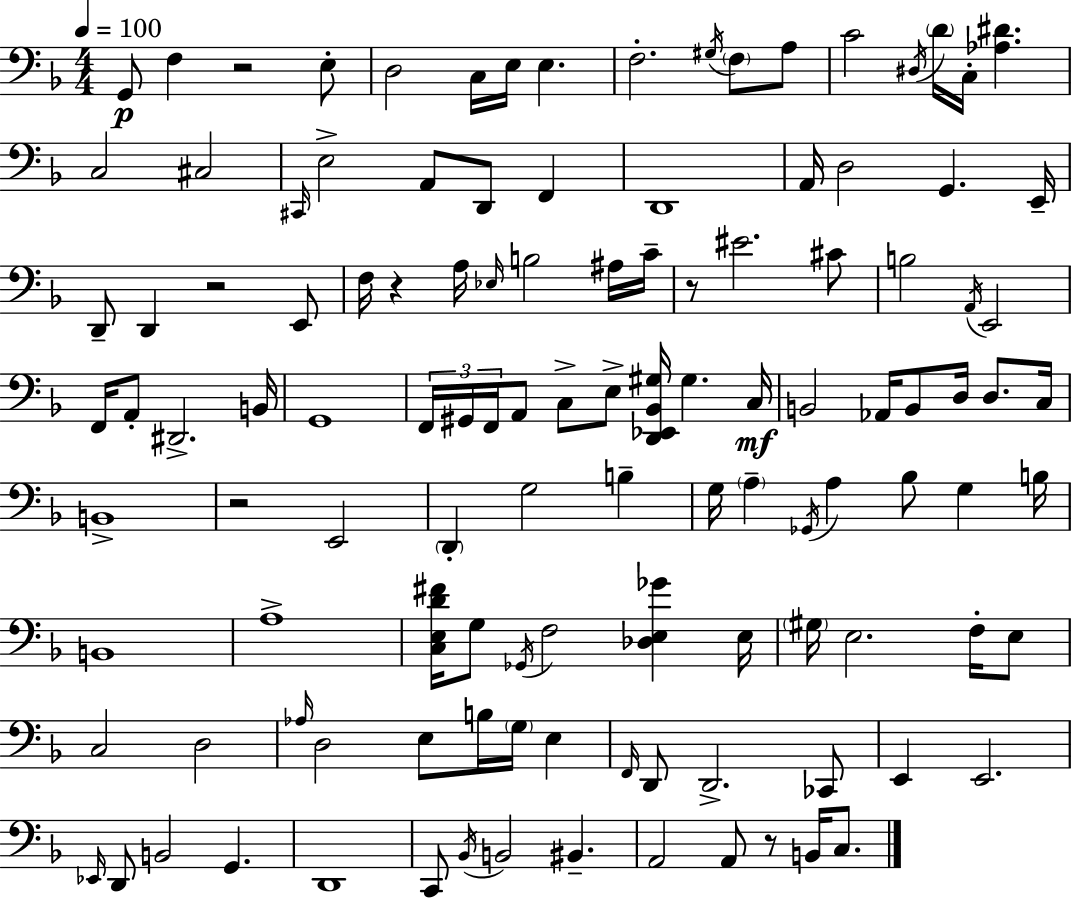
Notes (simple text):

G2/e F3/q R/h E3/e D3/h C3/s E3/s E3/q. F3/h. {G#3/s} F3/e A3/e C4/h {D#3/s} D4/s C3/s [Ab3,D#4]/q. C3/h C#3/h {C#2/s} E3/h A2/e D2/e F2/q D2/w A2/s D3/h G2/q. E2/s D2/e D2/q R/h E2/e F3/s R/q A3/s {Eb3/s} B3/h A#3/s C4/s R/e E#4/h. C#4/e B3/h {A2/s} E2/h F2/s A2/e D#2/h. B2/s G2/w 3(F2/s G#2/s F2/s) A2/e C3/e E3/e [D2,Eb2,Bb2,G#3]/s G#3/q. C3/s B2/h Ab2/s B2/e D3/s D3/e. C3/s B2/w R/h E2/h D2/q G3/h B3/q G3/s A3/q {Gb2/s} A3/q Bb3/e G3/q B3/s B2/w A3/w [C3,E3,D4,F#4]/s G3/e {Gb2/s} F3/h [Db3,E3,Gb4]/q E3/s G#3/s E3/h. F3/s E3/e C3/h D3/h {Ab3/s} D3/h E3/e B3/s G3/s E3/q {F2/s} D2/e D2/h. Cb2/e E2/q E2/h. {Eb2/s} D2/e B2/h G2/q. D2/w C2/e {Bb2/s} B2/h B#2/q. A2/h A2/e R/e B2/s C3/e.